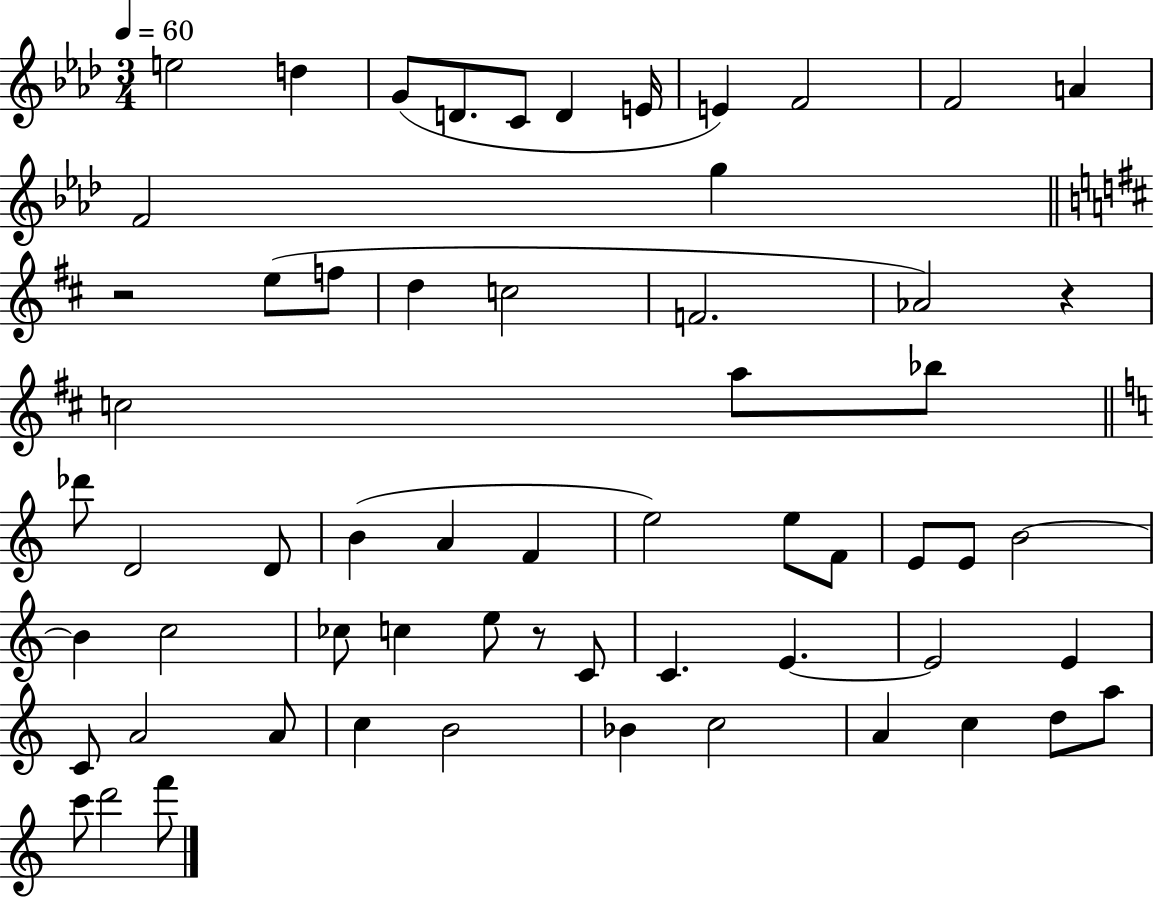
E5/h D5/q G4/e D4/e. C4/e D4/q E4/s E4/q F4/h F4/h A4/q F4/h G5/q R/h E5/e F5/e D5/q C5/h F4/h. Ab4/h R/q C5/h A5/e Bb5/e Db6/e D4/h D4/e B4/q A4/q F4/q E5/h E5/e F4/e E4/e E4/e B4/h B4/q C5/h Cb5/e C5/q E5/e R/e C4/e C4/q. E4/q. E4/h E4/q C4/e A4/h A4/e C5/q B4/h Bb4/q C5/h A4/q C5/q D5/e A5/e C6/e D6/h F6/e